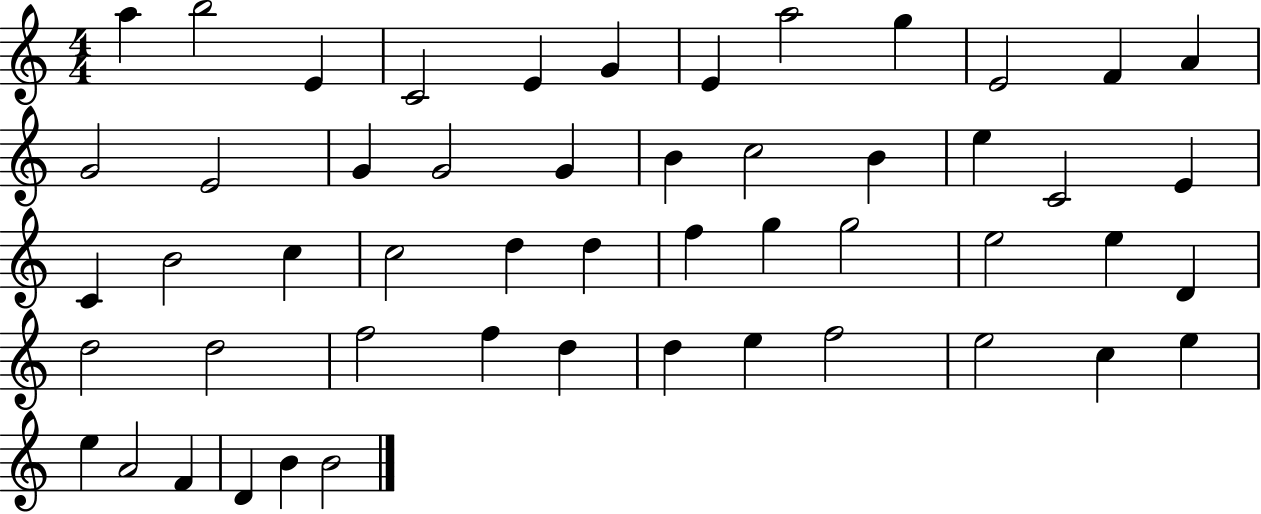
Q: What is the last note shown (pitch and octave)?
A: B4